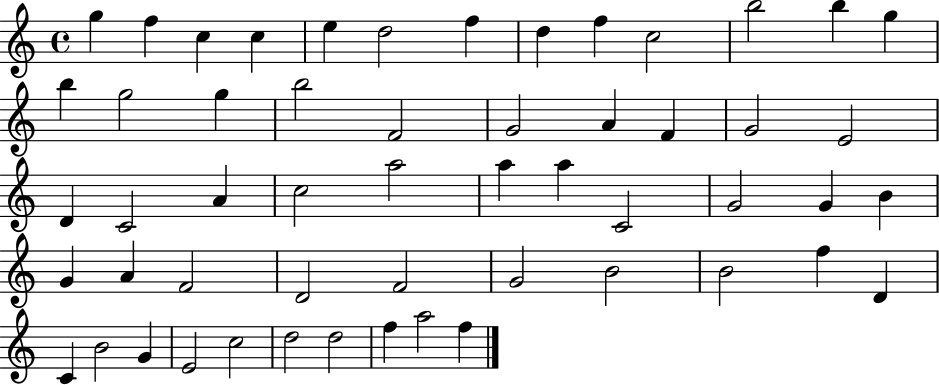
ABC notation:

X:1
T:
M:C
L:1/8
K:C
g2 f2 c2 c2 | e2 d4 f2 | d2 f2 c4 | b4 b2 g2 |
b2 g4 g2 | b4 F4 | G4 A2 F2 | G4 E4 |
D2 C4 A2 | c4 a4 | a2 a2 C4 | G4 G2 B2 |
G2 A2 F4 | D4 F4 | G4 B4 | B4 f2 D2 |
C2 B4 G2 | E4 c4 | d4 d4 | f2 a4 f2 |]